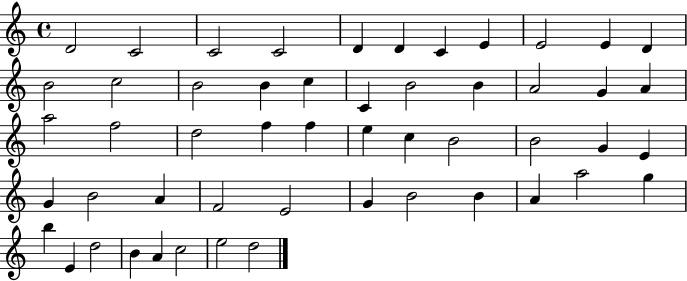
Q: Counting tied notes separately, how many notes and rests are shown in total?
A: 52